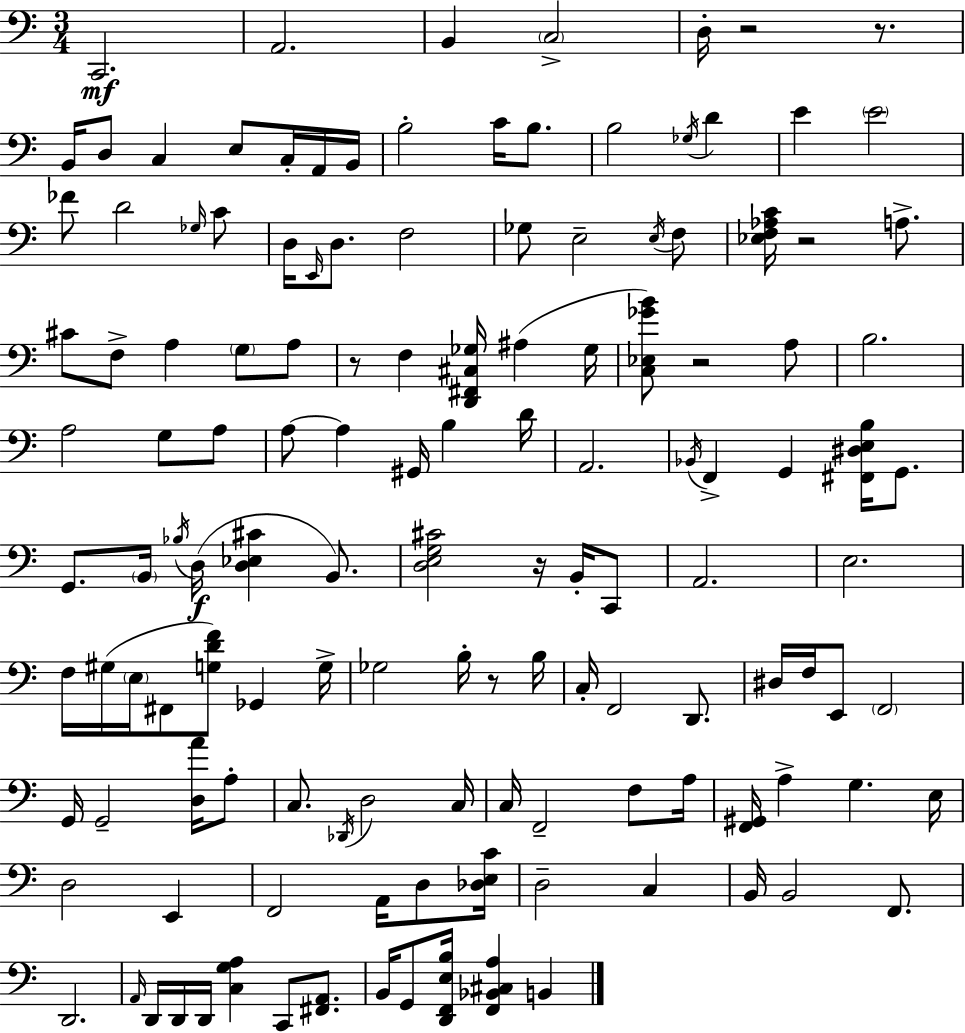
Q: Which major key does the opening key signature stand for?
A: C major